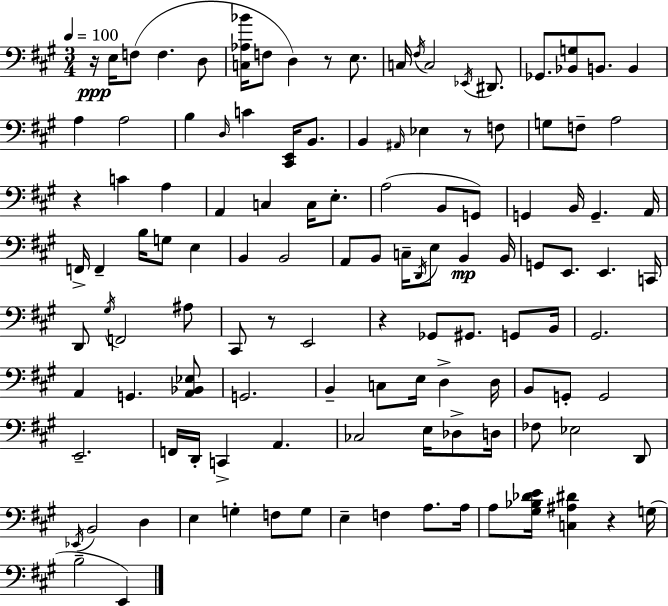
R/s E3/s F3/e F3/q. D3/e [C3,Ab3,Bb4]/s F3/e D3/q R/e E3/e. C3/s {F#3/s} C3/h {Eb2/s} D#2/e. Gb2/e. [Bb2,G3]/e B2/e. B2/q A3/q A3/h B3/q {D3/s} C4/q [C#2,E2]/s B2/e. B2/q {A#2/s} Eb3/q R/e F3/e G3/e F3/e A3/h R/q C4/q A3/q A2/q C3/q C3/s E3/e. A3/h B2/e G2/e G2/q B2/s G2/q. A2/s F2/s F2/q B3/s G3/e E3/q B2/q B2/h A2/e B2/e C3/s {D2/s} E3/e B2/q B2/s G2/e E2/e. E2/q. C2/s D2/e {G#3/s} F2/h A#3/e C#2/e R/e E2/h R/q Gb2/e G#2/e. G2/e B2/s G#2/h. A2/q G2/q. [A2,Bb2,Eb3]/e G2/h. B2/q C3/e E3/s D3/q D3/s B2/e G2/e G2/h E2/h. F2/s D2/s C2/q A2/q. Cb3/h E3/s Db3/e D3/s Fb3/e Eb3/h D2/e {Eb2/s} B2/h D3/q E3/q G3/q F3/e G3/e E3/q F3/q A3/e. A3/s A3/e [G#3,Bb3,Db4,E4]/s [C3,A#3,D#4]/q R/q G3/s B3/h E2/q